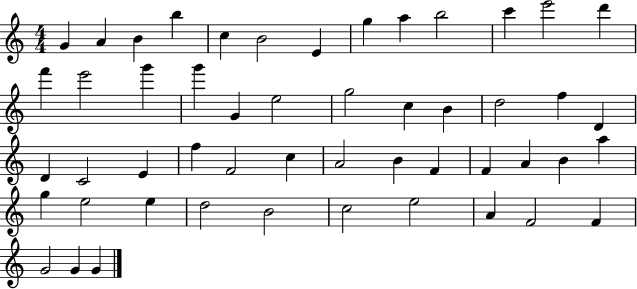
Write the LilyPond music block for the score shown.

{
  \clef treble
  \numericTimeSignature
  \time 4/4
  \key c \major
  g'4 a'4 b'4 b''4 | c''4 b'2 e'4 | g''4 a''4 b''2 | c'''4 e'''2 d'''4 | \break f'''4 e'''2 g'''4 | g'''4 g'4 e''2 | g''2 c''4 b'4 | d''2 f''4 d'4 | \break d'4 c'2 e'4 | f''4 f'2 c''4 | a'2 b'4 f'4 | f'4 a'4 b'4 a''4 | \break g''4 e''2 e''4 | d''2 b'2 | c''2 e''2 | a'4 f'2 f'4 | \break g'2 g'4 g'4 | \bar "|."
}